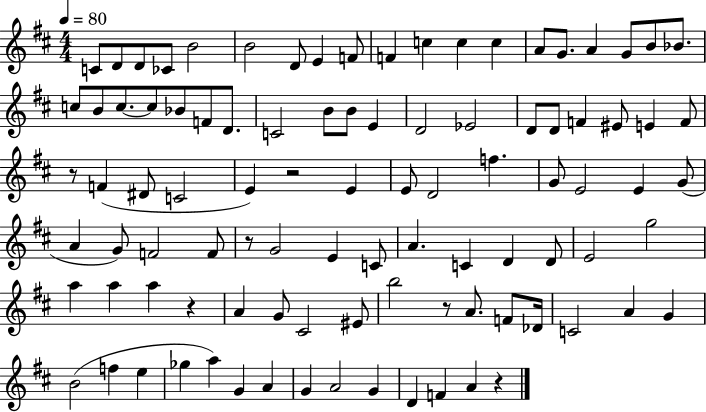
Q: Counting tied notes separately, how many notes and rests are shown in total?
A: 96